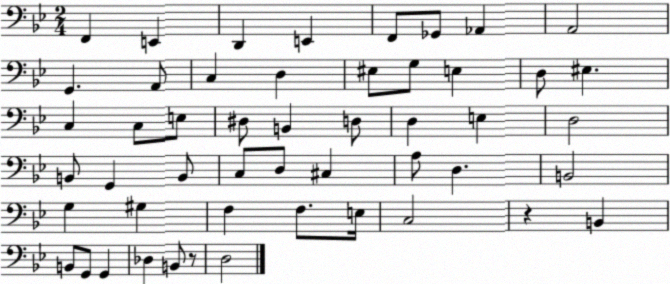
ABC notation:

X:1
T:
M:2/4
L:1/8
K:Bb clef=bass
F,,2 =E,,2 | D,,2 =E,,2 | F,, _G,, _A,,2 | A,,4 |
G,,3 A,, | C,2 D,2 | ^E, G, =E,2 | D, ^E,3 |
C,2 C, =E, | ^D, =B,,2 =D, | D,2 =E,2 | D,4 |
=B,, G,,2 =B,, | C, D, ^C,2 | A, D,3 | =B,,4 |
G,2 ^G,2 | F,2 F,3/2 =E,/2 | C,4 | z2 =B,,2 |
=B,, G,, G,,2 | _D,2 =B,, z | D,4 |]